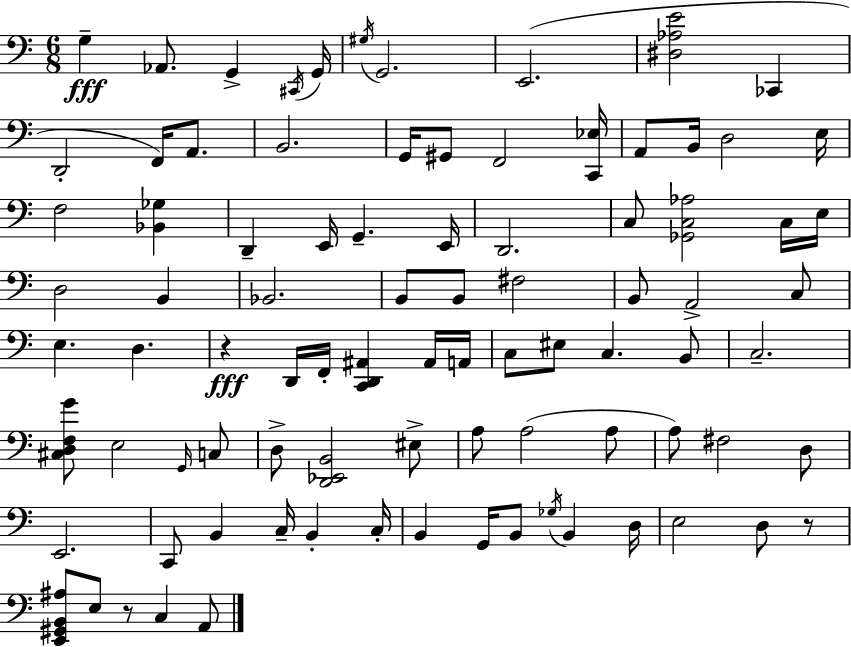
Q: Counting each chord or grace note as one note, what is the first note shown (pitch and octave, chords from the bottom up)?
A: G3